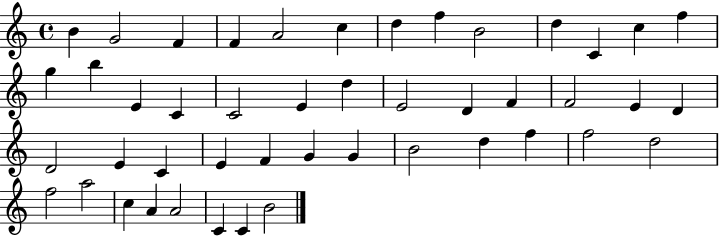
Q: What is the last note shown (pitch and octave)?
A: B4